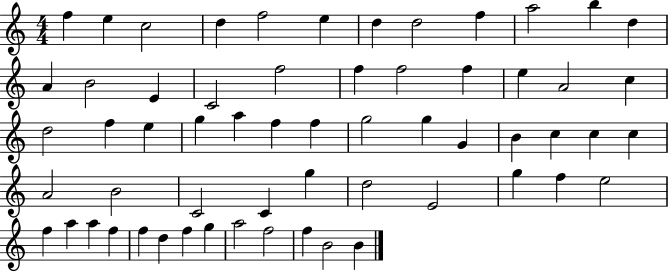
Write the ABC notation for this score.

X:1
T:
M:4/4
L:1/8
K:C
f2 e2 c4 | d2 f4 e2 | d2 d4 f2 | a4 b2 d2 |
A2 B4 E2 | C4 f4 | f2 f4 f2 | e2 A4 c2 |
d4 f2 e2 | g2 a2 f2 f2 | g4 g2 G2 | B2 c2 c2 c2 |
A4 B4 | C4 C2 g2 | d4 E4 | g2 f2 e4 |
f2 a2 a2 f2 | f2 d2 f2 g2 | a4 f4 | f2 B4 B2 |]